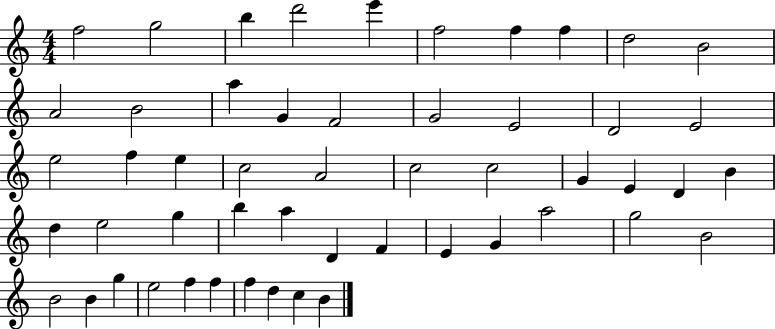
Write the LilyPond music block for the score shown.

{
  \clef treble
  \numericTimeSignature
  \time 4/4
  \key c \major
  f''2 g''2 | b''4 d'''2 e'''4 | f''2 f''4 f''4 | d''2 b'2 | \break a'2 b'2 | a''4 g'4 f'2 | g'2 e'2 | d'2 e'2 | \break e''2 f''4 e''4 | c''2 a'2 | c''2 c''2 | g'4 e'4 d'4 b'4 | \break d''4 e''2 g''4 | b''4 a''4 d'4 f'4 | e'4 g'4 a''2 | g''2 b'2 | \break b'2 b'4 g''4 | e''2 f''4 f''4 | f''4 d''4 c''4 b'4 | \bar "|."
}